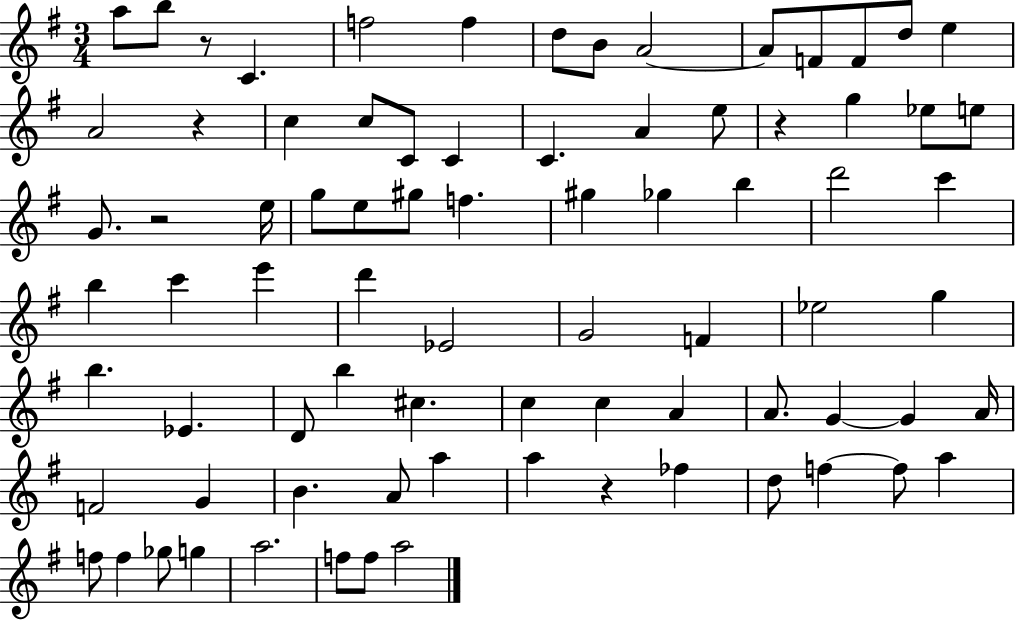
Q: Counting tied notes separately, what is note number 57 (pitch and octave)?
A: F4